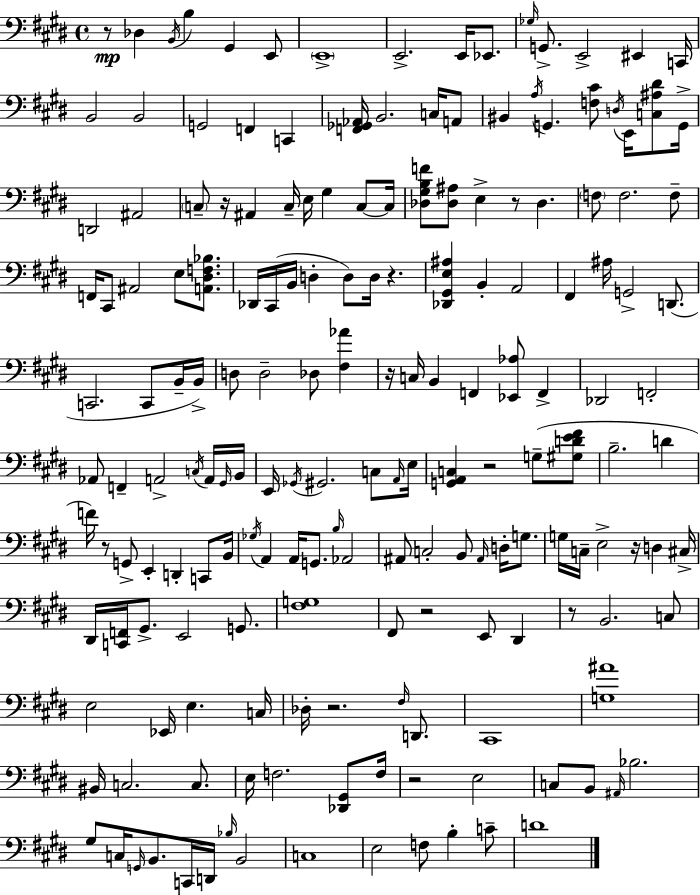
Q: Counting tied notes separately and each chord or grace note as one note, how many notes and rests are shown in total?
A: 179